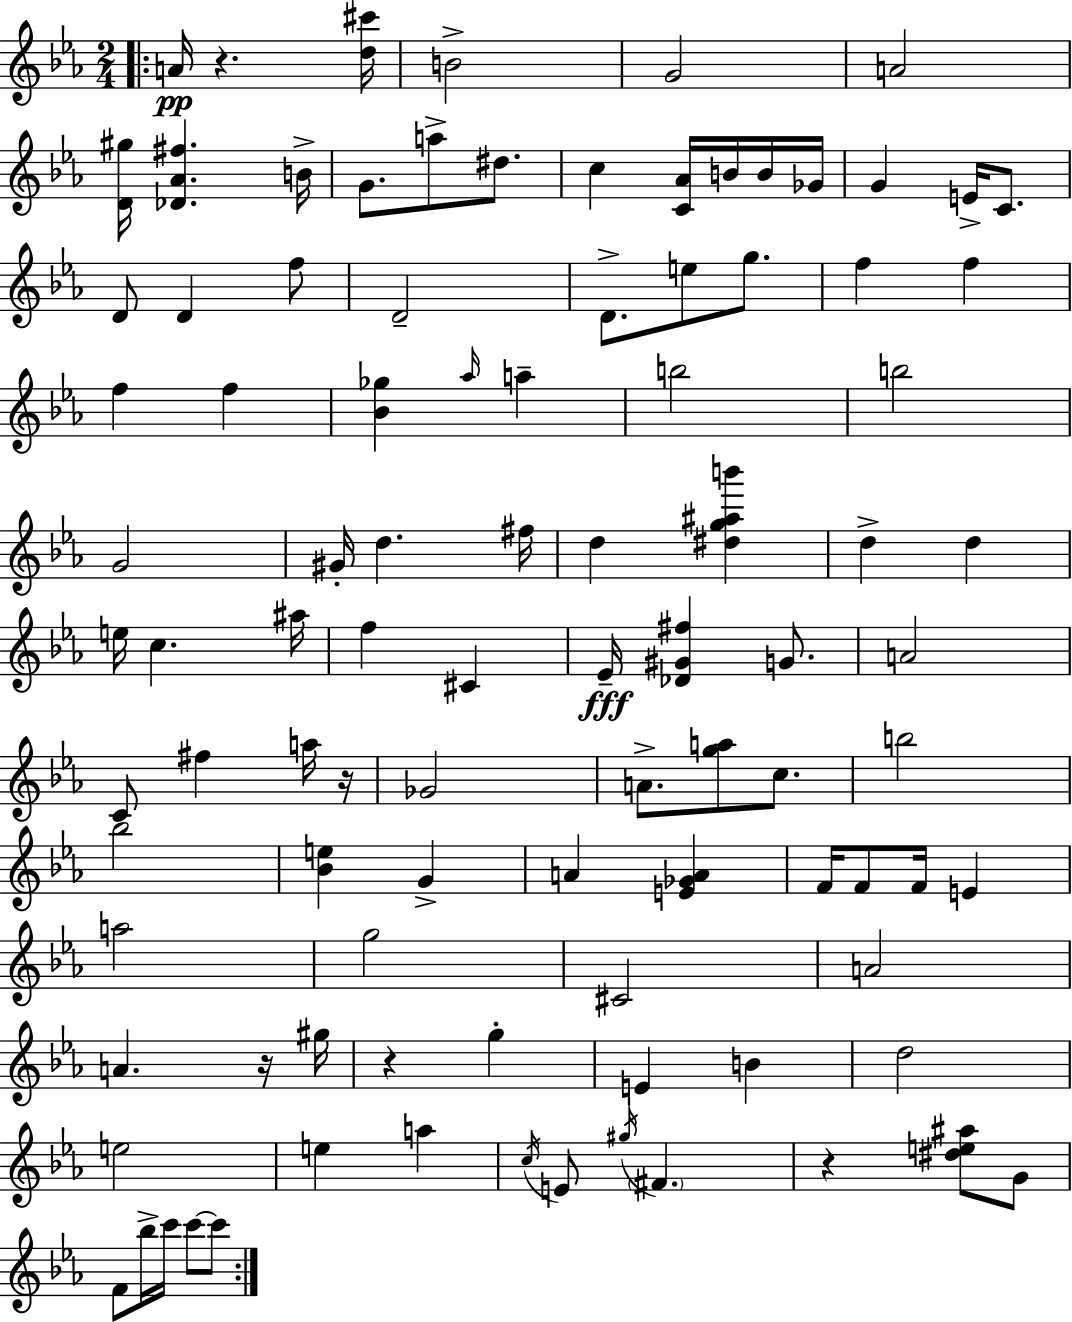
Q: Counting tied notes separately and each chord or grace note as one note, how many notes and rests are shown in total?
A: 98